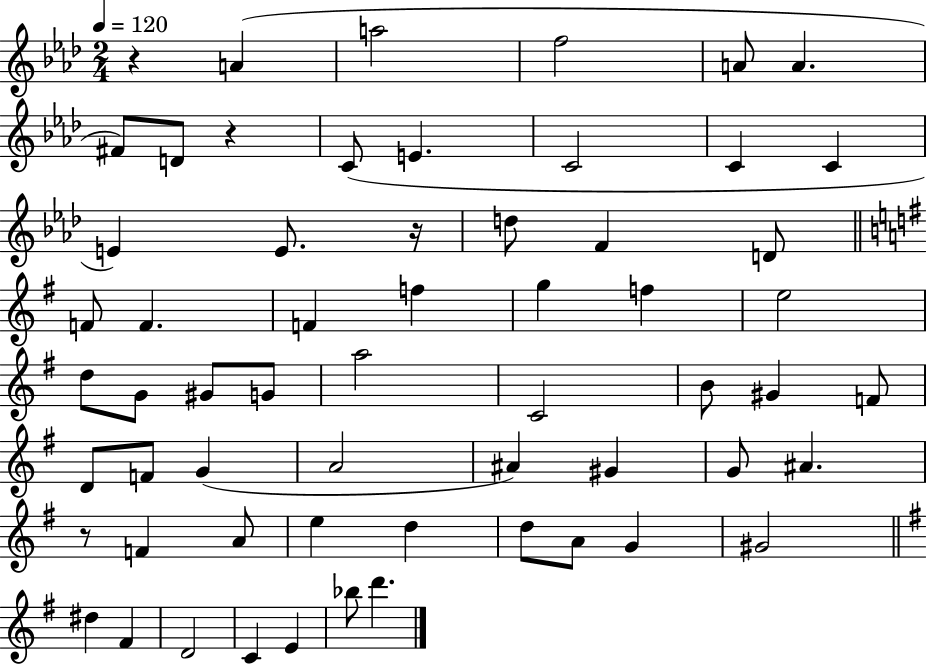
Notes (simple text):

R/q A4/q A5/h F5/h A4/e A4/q. F#4/e D4/e R/q C4/e E4/q. C4/h C4/q C4/q E4/q E4/e. R/s D5/e F4/q D4/e F4/e F4/q. F4/q F5/q G5/q F5/q E5/h D5/e G4/e G#4/e G4/e A5/h C4/h B4/e G#4/q F4/e D4/e F4/e G4/q A4/h A#4/q G#4/q G4/e A#4/q. R/e F4/q A4/e E5/q D5/q D5/e A4/e G4/q G#4/h D#5/q F#4/q D4/h C4/q E4/q Bb5/e D6/q.